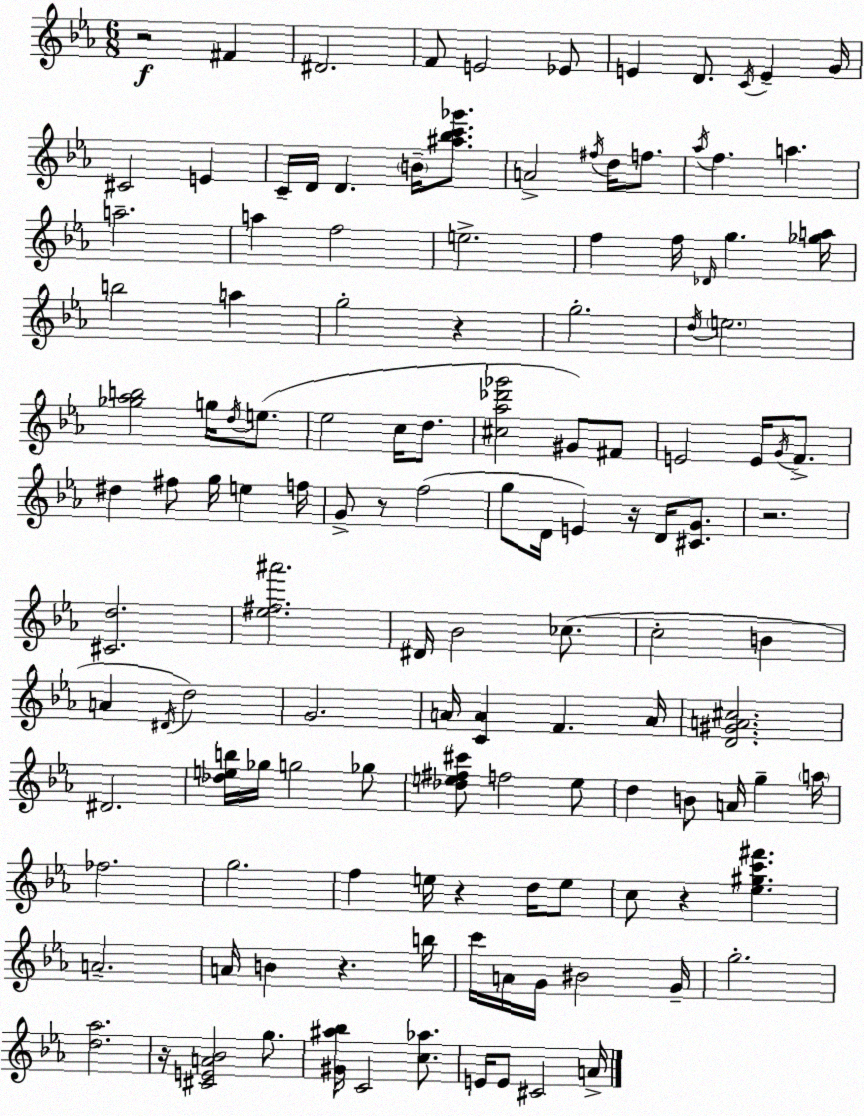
X:1
T:
M:6/8
L:1/8
K:Cm
!f!z4 ^F2 | ^D6 | F =E4 _E | =E2 D3/2 {/C/2} !tenuto!=E2 G/2 |
^C4 =E2 | !tenuto!C/2 D/2 D3 !tenuto!=B/2 [^a_bc'_g']3/2 | !accent!=A4 {/^f/2} d/2 =f3/2 | {/a/2} f3 =a3 |
!tenuto!=a6 | =a2 f4 | !accent!=e6 | f2 f/2 {_D/2} g3 [_g=a]/2 |
=b4 =a2 | .g4 z2 | .g6 | {/d/2} =e6 |
[_ga=b]4 =g/2 {/d/2} (=e3/2 | e4 c/2 d3/2 | [^ca_d'_g']4 ^G) ^F | =E4 =E/2 {/G/2} !accent!F3/2 |
^d2 ^f g/2 =e2 =f/2 | !accent!G z (f4 | g D/2 =E2) z/2 D/2 [^CG]3/2 | z6 |
[^Cd]6 | [e^f^a']6 | ^D/2 B4 (_c3/2 | .c4 =B2 |
=A2 {/^D/2} =d4) | G6 | =A/2 [C=A]2 F3 =A/2 | [D^G=A^c]6 |
^D6 | [_d=e=b]/2 _g/2 =g4 _g | [_d=e^f^c'] =f4 =e | d2 =B =A/2 !tenuto!g2 =a/2 |
_f6 | g6 | f2 =e/2 z2 d/2 =e | c z2 [e^gc'^f']3 |
!tenuto!=A6 | =A/2 =B2 z3 =b/2 | c'/2 =A/2 G/2 ^B4 !tenuto!G/2 | .g6 |
[da]6 | z/2 [^C=E=AB]4 g3/2 | [^G^ab]/2 C4 [c_a]3/2 | =E/2 =E ^C4 !accent!=A/2 |]